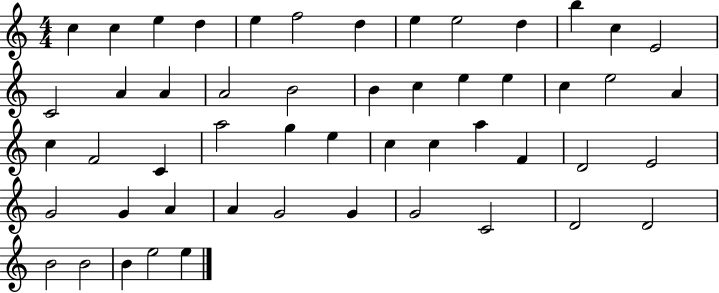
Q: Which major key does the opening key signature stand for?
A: C major